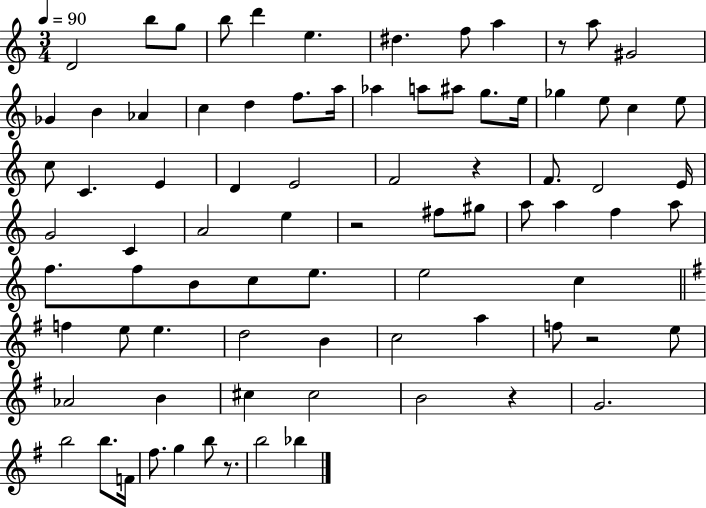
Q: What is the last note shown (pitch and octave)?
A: Bb5